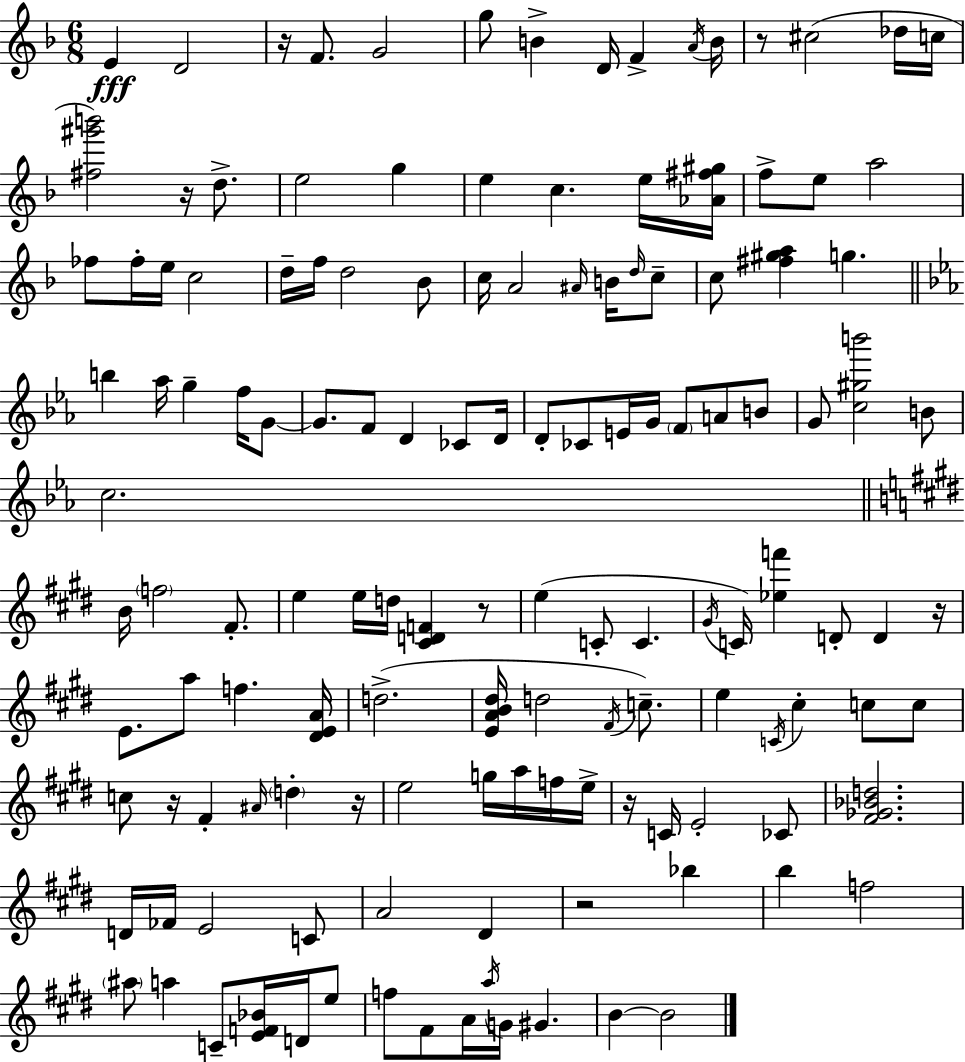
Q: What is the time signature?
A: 6/8